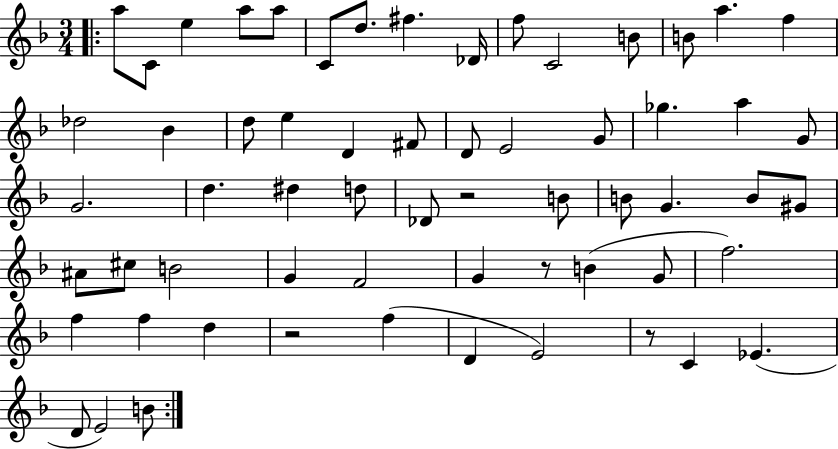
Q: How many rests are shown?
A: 4